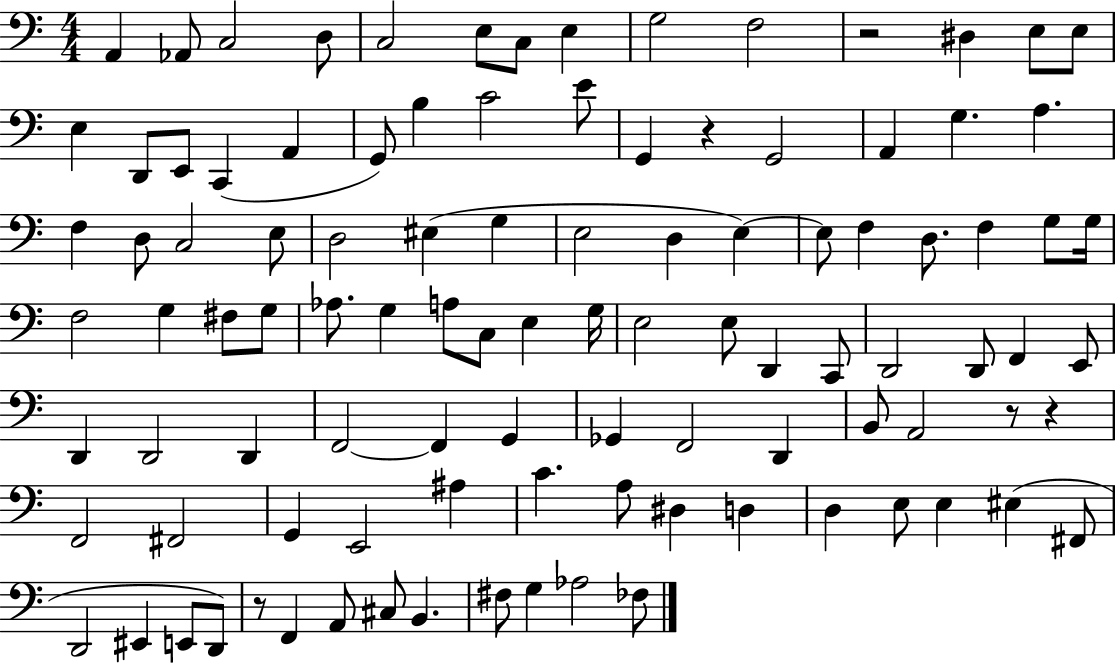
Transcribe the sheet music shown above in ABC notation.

X:1
T:
M:4/4
L:1/8
K:C clef=bass
A,,2 _A,, C,4 D, | C,4 E, C, E,2 | G,4 F,4 | z4 ^D,2 E, E, |
E,2 D,, E,, (C,,2 A,,2 | G,,) B,2 C4 E | G,,2 z2 G,,4 | A,,2 G,3 A,3 |
F,2 D, C,4 E, | D,4 (^E,2 G,2 | E,4 D,2 E,2-) | E, F,2 D,3/2 F,2 G, G,/2 |
F,4 G,2 ^F, G, | _A,3/2 G,2 =A, C, E,2 G,/2 | E,4 E, D,,2 C,, | D,,4 D,, F,,2 E,, |
D,,2 D,,4 D,,2 | F,,4- F,,2 G,,2 | _G,,2 F,,4 D,,2 | B,, A,,4 z z2 |
F,,4 ^F,,4 | G,,2 E,,4 ^A,2 | C3 A, ^D,2 =D,2 | D,2 E, E,2 (^E,2 ^F,, |
D,,4 ^E,,2 =E,, D,,) | z F,,2 A,, ^C, B,,3 | ^F, G,2 _A,4 _F, |]